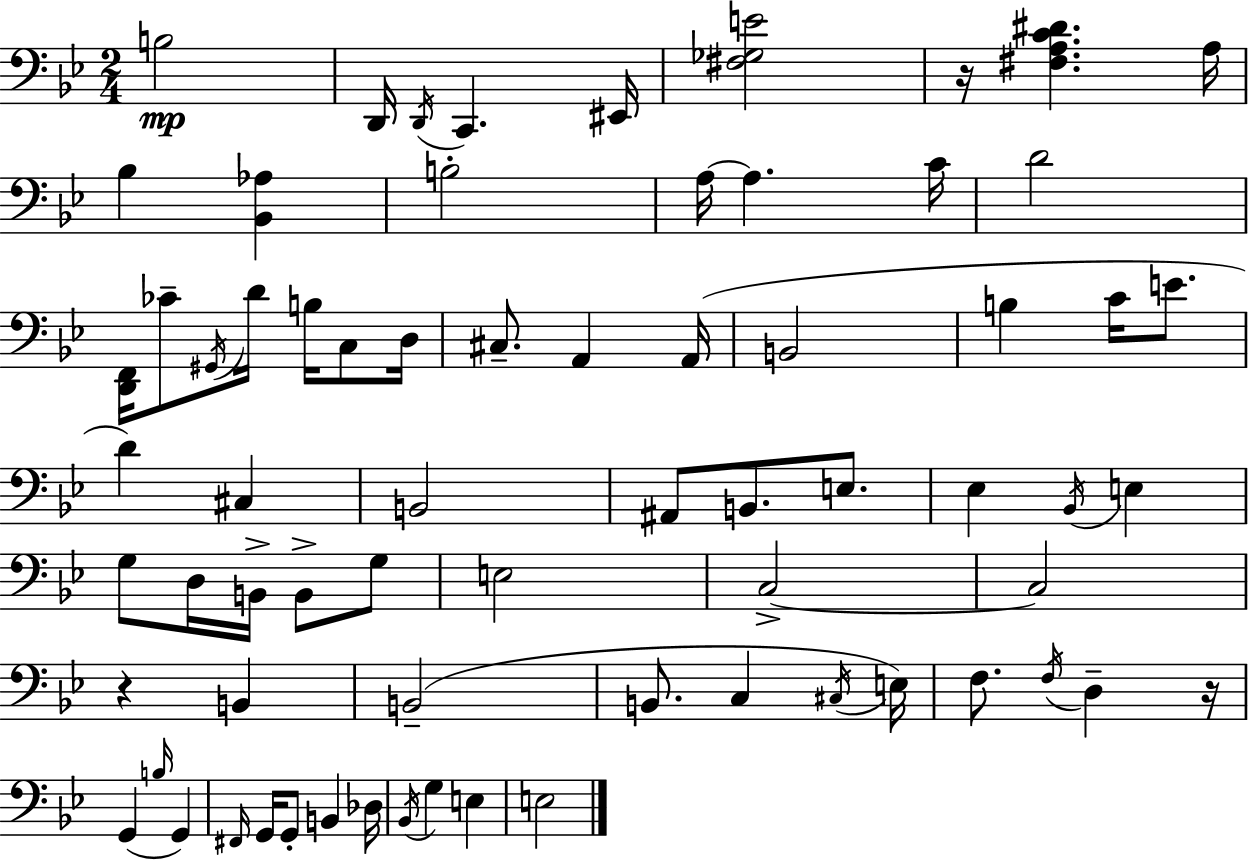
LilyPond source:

{
  \clef bass
  \numericTimeSignature
  \time 2/4
  \key bes \major
  b2\mp | d,16 \acciaccatura { d,16 } c,4. eis,16 | <fis ges e'>2 | r16 <fis a c' dis'>4. a16 | \break bes4 <bes, aes>4 | b2-. | a16~ a4. c'16 | d'2 | \break <d, f,>16 ces'8-- \acciaccatura { gis,16 } d'16 b16 c8 d16 | cis8.-- a,4 a,16( | b,2 | b4 c'16 e'8. | \break d'4) cis4 | b,2 | ais,8 b,8. e8. | ees4 \acciaccatura { bes,16 } e4 | \break g8 d16 b,16-> b,8-> g8 | e2 | c2->~ | c2 | \break r4 b,4 | b,2--( | b,8. c4 \acciaccatura { cis16 } e16) | f8. \acciaccatura { f16 } d4-- r16 | \break g,4( \grace { b16 } g,4) | \grace { fis,16 } g,16 g,8-. b,4 des16 | \acciaccatura { bes,16 } g4 e4 | e2 | \break \bar "|."
}